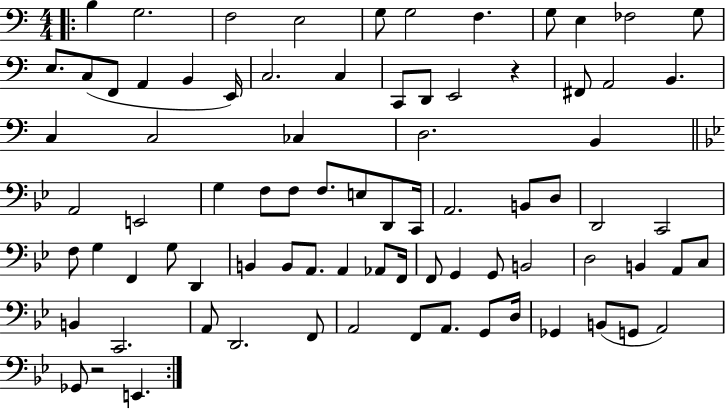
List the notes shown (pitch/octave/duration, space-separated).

B3/q G3/h. F3/h E3/h G3/e G3/h F3/q. G3/e E3/q Fb3/h G3/e E3/e. C3/e F2/e A2/q B2/q E2/s C3/h. C3/q C2/e D2/e E2/h R/q F#2/e A2/h B2/q. C3/q C3/h Cb3/q D3/h. B2/q A2/h E2/h G3/q F3/e F3/e F3/e. E3/e D2/e C2/s A2/h. B2/e D3/e D2/h C2/h F3/e G3/q F2/q G3/e D2/q B2/q B2/e A2/e. A2/q Ab2/e F2/s F2/e G2/q G2/e B2/h D3/h B2/q A2/e C3/e B2/q C2/h. A2/e D2/h. F2/e A2/h F2/e A2/e. G2/e D3/s Gb2/q B2/e G2/e A2/h Gb2/e R/h E2/q.